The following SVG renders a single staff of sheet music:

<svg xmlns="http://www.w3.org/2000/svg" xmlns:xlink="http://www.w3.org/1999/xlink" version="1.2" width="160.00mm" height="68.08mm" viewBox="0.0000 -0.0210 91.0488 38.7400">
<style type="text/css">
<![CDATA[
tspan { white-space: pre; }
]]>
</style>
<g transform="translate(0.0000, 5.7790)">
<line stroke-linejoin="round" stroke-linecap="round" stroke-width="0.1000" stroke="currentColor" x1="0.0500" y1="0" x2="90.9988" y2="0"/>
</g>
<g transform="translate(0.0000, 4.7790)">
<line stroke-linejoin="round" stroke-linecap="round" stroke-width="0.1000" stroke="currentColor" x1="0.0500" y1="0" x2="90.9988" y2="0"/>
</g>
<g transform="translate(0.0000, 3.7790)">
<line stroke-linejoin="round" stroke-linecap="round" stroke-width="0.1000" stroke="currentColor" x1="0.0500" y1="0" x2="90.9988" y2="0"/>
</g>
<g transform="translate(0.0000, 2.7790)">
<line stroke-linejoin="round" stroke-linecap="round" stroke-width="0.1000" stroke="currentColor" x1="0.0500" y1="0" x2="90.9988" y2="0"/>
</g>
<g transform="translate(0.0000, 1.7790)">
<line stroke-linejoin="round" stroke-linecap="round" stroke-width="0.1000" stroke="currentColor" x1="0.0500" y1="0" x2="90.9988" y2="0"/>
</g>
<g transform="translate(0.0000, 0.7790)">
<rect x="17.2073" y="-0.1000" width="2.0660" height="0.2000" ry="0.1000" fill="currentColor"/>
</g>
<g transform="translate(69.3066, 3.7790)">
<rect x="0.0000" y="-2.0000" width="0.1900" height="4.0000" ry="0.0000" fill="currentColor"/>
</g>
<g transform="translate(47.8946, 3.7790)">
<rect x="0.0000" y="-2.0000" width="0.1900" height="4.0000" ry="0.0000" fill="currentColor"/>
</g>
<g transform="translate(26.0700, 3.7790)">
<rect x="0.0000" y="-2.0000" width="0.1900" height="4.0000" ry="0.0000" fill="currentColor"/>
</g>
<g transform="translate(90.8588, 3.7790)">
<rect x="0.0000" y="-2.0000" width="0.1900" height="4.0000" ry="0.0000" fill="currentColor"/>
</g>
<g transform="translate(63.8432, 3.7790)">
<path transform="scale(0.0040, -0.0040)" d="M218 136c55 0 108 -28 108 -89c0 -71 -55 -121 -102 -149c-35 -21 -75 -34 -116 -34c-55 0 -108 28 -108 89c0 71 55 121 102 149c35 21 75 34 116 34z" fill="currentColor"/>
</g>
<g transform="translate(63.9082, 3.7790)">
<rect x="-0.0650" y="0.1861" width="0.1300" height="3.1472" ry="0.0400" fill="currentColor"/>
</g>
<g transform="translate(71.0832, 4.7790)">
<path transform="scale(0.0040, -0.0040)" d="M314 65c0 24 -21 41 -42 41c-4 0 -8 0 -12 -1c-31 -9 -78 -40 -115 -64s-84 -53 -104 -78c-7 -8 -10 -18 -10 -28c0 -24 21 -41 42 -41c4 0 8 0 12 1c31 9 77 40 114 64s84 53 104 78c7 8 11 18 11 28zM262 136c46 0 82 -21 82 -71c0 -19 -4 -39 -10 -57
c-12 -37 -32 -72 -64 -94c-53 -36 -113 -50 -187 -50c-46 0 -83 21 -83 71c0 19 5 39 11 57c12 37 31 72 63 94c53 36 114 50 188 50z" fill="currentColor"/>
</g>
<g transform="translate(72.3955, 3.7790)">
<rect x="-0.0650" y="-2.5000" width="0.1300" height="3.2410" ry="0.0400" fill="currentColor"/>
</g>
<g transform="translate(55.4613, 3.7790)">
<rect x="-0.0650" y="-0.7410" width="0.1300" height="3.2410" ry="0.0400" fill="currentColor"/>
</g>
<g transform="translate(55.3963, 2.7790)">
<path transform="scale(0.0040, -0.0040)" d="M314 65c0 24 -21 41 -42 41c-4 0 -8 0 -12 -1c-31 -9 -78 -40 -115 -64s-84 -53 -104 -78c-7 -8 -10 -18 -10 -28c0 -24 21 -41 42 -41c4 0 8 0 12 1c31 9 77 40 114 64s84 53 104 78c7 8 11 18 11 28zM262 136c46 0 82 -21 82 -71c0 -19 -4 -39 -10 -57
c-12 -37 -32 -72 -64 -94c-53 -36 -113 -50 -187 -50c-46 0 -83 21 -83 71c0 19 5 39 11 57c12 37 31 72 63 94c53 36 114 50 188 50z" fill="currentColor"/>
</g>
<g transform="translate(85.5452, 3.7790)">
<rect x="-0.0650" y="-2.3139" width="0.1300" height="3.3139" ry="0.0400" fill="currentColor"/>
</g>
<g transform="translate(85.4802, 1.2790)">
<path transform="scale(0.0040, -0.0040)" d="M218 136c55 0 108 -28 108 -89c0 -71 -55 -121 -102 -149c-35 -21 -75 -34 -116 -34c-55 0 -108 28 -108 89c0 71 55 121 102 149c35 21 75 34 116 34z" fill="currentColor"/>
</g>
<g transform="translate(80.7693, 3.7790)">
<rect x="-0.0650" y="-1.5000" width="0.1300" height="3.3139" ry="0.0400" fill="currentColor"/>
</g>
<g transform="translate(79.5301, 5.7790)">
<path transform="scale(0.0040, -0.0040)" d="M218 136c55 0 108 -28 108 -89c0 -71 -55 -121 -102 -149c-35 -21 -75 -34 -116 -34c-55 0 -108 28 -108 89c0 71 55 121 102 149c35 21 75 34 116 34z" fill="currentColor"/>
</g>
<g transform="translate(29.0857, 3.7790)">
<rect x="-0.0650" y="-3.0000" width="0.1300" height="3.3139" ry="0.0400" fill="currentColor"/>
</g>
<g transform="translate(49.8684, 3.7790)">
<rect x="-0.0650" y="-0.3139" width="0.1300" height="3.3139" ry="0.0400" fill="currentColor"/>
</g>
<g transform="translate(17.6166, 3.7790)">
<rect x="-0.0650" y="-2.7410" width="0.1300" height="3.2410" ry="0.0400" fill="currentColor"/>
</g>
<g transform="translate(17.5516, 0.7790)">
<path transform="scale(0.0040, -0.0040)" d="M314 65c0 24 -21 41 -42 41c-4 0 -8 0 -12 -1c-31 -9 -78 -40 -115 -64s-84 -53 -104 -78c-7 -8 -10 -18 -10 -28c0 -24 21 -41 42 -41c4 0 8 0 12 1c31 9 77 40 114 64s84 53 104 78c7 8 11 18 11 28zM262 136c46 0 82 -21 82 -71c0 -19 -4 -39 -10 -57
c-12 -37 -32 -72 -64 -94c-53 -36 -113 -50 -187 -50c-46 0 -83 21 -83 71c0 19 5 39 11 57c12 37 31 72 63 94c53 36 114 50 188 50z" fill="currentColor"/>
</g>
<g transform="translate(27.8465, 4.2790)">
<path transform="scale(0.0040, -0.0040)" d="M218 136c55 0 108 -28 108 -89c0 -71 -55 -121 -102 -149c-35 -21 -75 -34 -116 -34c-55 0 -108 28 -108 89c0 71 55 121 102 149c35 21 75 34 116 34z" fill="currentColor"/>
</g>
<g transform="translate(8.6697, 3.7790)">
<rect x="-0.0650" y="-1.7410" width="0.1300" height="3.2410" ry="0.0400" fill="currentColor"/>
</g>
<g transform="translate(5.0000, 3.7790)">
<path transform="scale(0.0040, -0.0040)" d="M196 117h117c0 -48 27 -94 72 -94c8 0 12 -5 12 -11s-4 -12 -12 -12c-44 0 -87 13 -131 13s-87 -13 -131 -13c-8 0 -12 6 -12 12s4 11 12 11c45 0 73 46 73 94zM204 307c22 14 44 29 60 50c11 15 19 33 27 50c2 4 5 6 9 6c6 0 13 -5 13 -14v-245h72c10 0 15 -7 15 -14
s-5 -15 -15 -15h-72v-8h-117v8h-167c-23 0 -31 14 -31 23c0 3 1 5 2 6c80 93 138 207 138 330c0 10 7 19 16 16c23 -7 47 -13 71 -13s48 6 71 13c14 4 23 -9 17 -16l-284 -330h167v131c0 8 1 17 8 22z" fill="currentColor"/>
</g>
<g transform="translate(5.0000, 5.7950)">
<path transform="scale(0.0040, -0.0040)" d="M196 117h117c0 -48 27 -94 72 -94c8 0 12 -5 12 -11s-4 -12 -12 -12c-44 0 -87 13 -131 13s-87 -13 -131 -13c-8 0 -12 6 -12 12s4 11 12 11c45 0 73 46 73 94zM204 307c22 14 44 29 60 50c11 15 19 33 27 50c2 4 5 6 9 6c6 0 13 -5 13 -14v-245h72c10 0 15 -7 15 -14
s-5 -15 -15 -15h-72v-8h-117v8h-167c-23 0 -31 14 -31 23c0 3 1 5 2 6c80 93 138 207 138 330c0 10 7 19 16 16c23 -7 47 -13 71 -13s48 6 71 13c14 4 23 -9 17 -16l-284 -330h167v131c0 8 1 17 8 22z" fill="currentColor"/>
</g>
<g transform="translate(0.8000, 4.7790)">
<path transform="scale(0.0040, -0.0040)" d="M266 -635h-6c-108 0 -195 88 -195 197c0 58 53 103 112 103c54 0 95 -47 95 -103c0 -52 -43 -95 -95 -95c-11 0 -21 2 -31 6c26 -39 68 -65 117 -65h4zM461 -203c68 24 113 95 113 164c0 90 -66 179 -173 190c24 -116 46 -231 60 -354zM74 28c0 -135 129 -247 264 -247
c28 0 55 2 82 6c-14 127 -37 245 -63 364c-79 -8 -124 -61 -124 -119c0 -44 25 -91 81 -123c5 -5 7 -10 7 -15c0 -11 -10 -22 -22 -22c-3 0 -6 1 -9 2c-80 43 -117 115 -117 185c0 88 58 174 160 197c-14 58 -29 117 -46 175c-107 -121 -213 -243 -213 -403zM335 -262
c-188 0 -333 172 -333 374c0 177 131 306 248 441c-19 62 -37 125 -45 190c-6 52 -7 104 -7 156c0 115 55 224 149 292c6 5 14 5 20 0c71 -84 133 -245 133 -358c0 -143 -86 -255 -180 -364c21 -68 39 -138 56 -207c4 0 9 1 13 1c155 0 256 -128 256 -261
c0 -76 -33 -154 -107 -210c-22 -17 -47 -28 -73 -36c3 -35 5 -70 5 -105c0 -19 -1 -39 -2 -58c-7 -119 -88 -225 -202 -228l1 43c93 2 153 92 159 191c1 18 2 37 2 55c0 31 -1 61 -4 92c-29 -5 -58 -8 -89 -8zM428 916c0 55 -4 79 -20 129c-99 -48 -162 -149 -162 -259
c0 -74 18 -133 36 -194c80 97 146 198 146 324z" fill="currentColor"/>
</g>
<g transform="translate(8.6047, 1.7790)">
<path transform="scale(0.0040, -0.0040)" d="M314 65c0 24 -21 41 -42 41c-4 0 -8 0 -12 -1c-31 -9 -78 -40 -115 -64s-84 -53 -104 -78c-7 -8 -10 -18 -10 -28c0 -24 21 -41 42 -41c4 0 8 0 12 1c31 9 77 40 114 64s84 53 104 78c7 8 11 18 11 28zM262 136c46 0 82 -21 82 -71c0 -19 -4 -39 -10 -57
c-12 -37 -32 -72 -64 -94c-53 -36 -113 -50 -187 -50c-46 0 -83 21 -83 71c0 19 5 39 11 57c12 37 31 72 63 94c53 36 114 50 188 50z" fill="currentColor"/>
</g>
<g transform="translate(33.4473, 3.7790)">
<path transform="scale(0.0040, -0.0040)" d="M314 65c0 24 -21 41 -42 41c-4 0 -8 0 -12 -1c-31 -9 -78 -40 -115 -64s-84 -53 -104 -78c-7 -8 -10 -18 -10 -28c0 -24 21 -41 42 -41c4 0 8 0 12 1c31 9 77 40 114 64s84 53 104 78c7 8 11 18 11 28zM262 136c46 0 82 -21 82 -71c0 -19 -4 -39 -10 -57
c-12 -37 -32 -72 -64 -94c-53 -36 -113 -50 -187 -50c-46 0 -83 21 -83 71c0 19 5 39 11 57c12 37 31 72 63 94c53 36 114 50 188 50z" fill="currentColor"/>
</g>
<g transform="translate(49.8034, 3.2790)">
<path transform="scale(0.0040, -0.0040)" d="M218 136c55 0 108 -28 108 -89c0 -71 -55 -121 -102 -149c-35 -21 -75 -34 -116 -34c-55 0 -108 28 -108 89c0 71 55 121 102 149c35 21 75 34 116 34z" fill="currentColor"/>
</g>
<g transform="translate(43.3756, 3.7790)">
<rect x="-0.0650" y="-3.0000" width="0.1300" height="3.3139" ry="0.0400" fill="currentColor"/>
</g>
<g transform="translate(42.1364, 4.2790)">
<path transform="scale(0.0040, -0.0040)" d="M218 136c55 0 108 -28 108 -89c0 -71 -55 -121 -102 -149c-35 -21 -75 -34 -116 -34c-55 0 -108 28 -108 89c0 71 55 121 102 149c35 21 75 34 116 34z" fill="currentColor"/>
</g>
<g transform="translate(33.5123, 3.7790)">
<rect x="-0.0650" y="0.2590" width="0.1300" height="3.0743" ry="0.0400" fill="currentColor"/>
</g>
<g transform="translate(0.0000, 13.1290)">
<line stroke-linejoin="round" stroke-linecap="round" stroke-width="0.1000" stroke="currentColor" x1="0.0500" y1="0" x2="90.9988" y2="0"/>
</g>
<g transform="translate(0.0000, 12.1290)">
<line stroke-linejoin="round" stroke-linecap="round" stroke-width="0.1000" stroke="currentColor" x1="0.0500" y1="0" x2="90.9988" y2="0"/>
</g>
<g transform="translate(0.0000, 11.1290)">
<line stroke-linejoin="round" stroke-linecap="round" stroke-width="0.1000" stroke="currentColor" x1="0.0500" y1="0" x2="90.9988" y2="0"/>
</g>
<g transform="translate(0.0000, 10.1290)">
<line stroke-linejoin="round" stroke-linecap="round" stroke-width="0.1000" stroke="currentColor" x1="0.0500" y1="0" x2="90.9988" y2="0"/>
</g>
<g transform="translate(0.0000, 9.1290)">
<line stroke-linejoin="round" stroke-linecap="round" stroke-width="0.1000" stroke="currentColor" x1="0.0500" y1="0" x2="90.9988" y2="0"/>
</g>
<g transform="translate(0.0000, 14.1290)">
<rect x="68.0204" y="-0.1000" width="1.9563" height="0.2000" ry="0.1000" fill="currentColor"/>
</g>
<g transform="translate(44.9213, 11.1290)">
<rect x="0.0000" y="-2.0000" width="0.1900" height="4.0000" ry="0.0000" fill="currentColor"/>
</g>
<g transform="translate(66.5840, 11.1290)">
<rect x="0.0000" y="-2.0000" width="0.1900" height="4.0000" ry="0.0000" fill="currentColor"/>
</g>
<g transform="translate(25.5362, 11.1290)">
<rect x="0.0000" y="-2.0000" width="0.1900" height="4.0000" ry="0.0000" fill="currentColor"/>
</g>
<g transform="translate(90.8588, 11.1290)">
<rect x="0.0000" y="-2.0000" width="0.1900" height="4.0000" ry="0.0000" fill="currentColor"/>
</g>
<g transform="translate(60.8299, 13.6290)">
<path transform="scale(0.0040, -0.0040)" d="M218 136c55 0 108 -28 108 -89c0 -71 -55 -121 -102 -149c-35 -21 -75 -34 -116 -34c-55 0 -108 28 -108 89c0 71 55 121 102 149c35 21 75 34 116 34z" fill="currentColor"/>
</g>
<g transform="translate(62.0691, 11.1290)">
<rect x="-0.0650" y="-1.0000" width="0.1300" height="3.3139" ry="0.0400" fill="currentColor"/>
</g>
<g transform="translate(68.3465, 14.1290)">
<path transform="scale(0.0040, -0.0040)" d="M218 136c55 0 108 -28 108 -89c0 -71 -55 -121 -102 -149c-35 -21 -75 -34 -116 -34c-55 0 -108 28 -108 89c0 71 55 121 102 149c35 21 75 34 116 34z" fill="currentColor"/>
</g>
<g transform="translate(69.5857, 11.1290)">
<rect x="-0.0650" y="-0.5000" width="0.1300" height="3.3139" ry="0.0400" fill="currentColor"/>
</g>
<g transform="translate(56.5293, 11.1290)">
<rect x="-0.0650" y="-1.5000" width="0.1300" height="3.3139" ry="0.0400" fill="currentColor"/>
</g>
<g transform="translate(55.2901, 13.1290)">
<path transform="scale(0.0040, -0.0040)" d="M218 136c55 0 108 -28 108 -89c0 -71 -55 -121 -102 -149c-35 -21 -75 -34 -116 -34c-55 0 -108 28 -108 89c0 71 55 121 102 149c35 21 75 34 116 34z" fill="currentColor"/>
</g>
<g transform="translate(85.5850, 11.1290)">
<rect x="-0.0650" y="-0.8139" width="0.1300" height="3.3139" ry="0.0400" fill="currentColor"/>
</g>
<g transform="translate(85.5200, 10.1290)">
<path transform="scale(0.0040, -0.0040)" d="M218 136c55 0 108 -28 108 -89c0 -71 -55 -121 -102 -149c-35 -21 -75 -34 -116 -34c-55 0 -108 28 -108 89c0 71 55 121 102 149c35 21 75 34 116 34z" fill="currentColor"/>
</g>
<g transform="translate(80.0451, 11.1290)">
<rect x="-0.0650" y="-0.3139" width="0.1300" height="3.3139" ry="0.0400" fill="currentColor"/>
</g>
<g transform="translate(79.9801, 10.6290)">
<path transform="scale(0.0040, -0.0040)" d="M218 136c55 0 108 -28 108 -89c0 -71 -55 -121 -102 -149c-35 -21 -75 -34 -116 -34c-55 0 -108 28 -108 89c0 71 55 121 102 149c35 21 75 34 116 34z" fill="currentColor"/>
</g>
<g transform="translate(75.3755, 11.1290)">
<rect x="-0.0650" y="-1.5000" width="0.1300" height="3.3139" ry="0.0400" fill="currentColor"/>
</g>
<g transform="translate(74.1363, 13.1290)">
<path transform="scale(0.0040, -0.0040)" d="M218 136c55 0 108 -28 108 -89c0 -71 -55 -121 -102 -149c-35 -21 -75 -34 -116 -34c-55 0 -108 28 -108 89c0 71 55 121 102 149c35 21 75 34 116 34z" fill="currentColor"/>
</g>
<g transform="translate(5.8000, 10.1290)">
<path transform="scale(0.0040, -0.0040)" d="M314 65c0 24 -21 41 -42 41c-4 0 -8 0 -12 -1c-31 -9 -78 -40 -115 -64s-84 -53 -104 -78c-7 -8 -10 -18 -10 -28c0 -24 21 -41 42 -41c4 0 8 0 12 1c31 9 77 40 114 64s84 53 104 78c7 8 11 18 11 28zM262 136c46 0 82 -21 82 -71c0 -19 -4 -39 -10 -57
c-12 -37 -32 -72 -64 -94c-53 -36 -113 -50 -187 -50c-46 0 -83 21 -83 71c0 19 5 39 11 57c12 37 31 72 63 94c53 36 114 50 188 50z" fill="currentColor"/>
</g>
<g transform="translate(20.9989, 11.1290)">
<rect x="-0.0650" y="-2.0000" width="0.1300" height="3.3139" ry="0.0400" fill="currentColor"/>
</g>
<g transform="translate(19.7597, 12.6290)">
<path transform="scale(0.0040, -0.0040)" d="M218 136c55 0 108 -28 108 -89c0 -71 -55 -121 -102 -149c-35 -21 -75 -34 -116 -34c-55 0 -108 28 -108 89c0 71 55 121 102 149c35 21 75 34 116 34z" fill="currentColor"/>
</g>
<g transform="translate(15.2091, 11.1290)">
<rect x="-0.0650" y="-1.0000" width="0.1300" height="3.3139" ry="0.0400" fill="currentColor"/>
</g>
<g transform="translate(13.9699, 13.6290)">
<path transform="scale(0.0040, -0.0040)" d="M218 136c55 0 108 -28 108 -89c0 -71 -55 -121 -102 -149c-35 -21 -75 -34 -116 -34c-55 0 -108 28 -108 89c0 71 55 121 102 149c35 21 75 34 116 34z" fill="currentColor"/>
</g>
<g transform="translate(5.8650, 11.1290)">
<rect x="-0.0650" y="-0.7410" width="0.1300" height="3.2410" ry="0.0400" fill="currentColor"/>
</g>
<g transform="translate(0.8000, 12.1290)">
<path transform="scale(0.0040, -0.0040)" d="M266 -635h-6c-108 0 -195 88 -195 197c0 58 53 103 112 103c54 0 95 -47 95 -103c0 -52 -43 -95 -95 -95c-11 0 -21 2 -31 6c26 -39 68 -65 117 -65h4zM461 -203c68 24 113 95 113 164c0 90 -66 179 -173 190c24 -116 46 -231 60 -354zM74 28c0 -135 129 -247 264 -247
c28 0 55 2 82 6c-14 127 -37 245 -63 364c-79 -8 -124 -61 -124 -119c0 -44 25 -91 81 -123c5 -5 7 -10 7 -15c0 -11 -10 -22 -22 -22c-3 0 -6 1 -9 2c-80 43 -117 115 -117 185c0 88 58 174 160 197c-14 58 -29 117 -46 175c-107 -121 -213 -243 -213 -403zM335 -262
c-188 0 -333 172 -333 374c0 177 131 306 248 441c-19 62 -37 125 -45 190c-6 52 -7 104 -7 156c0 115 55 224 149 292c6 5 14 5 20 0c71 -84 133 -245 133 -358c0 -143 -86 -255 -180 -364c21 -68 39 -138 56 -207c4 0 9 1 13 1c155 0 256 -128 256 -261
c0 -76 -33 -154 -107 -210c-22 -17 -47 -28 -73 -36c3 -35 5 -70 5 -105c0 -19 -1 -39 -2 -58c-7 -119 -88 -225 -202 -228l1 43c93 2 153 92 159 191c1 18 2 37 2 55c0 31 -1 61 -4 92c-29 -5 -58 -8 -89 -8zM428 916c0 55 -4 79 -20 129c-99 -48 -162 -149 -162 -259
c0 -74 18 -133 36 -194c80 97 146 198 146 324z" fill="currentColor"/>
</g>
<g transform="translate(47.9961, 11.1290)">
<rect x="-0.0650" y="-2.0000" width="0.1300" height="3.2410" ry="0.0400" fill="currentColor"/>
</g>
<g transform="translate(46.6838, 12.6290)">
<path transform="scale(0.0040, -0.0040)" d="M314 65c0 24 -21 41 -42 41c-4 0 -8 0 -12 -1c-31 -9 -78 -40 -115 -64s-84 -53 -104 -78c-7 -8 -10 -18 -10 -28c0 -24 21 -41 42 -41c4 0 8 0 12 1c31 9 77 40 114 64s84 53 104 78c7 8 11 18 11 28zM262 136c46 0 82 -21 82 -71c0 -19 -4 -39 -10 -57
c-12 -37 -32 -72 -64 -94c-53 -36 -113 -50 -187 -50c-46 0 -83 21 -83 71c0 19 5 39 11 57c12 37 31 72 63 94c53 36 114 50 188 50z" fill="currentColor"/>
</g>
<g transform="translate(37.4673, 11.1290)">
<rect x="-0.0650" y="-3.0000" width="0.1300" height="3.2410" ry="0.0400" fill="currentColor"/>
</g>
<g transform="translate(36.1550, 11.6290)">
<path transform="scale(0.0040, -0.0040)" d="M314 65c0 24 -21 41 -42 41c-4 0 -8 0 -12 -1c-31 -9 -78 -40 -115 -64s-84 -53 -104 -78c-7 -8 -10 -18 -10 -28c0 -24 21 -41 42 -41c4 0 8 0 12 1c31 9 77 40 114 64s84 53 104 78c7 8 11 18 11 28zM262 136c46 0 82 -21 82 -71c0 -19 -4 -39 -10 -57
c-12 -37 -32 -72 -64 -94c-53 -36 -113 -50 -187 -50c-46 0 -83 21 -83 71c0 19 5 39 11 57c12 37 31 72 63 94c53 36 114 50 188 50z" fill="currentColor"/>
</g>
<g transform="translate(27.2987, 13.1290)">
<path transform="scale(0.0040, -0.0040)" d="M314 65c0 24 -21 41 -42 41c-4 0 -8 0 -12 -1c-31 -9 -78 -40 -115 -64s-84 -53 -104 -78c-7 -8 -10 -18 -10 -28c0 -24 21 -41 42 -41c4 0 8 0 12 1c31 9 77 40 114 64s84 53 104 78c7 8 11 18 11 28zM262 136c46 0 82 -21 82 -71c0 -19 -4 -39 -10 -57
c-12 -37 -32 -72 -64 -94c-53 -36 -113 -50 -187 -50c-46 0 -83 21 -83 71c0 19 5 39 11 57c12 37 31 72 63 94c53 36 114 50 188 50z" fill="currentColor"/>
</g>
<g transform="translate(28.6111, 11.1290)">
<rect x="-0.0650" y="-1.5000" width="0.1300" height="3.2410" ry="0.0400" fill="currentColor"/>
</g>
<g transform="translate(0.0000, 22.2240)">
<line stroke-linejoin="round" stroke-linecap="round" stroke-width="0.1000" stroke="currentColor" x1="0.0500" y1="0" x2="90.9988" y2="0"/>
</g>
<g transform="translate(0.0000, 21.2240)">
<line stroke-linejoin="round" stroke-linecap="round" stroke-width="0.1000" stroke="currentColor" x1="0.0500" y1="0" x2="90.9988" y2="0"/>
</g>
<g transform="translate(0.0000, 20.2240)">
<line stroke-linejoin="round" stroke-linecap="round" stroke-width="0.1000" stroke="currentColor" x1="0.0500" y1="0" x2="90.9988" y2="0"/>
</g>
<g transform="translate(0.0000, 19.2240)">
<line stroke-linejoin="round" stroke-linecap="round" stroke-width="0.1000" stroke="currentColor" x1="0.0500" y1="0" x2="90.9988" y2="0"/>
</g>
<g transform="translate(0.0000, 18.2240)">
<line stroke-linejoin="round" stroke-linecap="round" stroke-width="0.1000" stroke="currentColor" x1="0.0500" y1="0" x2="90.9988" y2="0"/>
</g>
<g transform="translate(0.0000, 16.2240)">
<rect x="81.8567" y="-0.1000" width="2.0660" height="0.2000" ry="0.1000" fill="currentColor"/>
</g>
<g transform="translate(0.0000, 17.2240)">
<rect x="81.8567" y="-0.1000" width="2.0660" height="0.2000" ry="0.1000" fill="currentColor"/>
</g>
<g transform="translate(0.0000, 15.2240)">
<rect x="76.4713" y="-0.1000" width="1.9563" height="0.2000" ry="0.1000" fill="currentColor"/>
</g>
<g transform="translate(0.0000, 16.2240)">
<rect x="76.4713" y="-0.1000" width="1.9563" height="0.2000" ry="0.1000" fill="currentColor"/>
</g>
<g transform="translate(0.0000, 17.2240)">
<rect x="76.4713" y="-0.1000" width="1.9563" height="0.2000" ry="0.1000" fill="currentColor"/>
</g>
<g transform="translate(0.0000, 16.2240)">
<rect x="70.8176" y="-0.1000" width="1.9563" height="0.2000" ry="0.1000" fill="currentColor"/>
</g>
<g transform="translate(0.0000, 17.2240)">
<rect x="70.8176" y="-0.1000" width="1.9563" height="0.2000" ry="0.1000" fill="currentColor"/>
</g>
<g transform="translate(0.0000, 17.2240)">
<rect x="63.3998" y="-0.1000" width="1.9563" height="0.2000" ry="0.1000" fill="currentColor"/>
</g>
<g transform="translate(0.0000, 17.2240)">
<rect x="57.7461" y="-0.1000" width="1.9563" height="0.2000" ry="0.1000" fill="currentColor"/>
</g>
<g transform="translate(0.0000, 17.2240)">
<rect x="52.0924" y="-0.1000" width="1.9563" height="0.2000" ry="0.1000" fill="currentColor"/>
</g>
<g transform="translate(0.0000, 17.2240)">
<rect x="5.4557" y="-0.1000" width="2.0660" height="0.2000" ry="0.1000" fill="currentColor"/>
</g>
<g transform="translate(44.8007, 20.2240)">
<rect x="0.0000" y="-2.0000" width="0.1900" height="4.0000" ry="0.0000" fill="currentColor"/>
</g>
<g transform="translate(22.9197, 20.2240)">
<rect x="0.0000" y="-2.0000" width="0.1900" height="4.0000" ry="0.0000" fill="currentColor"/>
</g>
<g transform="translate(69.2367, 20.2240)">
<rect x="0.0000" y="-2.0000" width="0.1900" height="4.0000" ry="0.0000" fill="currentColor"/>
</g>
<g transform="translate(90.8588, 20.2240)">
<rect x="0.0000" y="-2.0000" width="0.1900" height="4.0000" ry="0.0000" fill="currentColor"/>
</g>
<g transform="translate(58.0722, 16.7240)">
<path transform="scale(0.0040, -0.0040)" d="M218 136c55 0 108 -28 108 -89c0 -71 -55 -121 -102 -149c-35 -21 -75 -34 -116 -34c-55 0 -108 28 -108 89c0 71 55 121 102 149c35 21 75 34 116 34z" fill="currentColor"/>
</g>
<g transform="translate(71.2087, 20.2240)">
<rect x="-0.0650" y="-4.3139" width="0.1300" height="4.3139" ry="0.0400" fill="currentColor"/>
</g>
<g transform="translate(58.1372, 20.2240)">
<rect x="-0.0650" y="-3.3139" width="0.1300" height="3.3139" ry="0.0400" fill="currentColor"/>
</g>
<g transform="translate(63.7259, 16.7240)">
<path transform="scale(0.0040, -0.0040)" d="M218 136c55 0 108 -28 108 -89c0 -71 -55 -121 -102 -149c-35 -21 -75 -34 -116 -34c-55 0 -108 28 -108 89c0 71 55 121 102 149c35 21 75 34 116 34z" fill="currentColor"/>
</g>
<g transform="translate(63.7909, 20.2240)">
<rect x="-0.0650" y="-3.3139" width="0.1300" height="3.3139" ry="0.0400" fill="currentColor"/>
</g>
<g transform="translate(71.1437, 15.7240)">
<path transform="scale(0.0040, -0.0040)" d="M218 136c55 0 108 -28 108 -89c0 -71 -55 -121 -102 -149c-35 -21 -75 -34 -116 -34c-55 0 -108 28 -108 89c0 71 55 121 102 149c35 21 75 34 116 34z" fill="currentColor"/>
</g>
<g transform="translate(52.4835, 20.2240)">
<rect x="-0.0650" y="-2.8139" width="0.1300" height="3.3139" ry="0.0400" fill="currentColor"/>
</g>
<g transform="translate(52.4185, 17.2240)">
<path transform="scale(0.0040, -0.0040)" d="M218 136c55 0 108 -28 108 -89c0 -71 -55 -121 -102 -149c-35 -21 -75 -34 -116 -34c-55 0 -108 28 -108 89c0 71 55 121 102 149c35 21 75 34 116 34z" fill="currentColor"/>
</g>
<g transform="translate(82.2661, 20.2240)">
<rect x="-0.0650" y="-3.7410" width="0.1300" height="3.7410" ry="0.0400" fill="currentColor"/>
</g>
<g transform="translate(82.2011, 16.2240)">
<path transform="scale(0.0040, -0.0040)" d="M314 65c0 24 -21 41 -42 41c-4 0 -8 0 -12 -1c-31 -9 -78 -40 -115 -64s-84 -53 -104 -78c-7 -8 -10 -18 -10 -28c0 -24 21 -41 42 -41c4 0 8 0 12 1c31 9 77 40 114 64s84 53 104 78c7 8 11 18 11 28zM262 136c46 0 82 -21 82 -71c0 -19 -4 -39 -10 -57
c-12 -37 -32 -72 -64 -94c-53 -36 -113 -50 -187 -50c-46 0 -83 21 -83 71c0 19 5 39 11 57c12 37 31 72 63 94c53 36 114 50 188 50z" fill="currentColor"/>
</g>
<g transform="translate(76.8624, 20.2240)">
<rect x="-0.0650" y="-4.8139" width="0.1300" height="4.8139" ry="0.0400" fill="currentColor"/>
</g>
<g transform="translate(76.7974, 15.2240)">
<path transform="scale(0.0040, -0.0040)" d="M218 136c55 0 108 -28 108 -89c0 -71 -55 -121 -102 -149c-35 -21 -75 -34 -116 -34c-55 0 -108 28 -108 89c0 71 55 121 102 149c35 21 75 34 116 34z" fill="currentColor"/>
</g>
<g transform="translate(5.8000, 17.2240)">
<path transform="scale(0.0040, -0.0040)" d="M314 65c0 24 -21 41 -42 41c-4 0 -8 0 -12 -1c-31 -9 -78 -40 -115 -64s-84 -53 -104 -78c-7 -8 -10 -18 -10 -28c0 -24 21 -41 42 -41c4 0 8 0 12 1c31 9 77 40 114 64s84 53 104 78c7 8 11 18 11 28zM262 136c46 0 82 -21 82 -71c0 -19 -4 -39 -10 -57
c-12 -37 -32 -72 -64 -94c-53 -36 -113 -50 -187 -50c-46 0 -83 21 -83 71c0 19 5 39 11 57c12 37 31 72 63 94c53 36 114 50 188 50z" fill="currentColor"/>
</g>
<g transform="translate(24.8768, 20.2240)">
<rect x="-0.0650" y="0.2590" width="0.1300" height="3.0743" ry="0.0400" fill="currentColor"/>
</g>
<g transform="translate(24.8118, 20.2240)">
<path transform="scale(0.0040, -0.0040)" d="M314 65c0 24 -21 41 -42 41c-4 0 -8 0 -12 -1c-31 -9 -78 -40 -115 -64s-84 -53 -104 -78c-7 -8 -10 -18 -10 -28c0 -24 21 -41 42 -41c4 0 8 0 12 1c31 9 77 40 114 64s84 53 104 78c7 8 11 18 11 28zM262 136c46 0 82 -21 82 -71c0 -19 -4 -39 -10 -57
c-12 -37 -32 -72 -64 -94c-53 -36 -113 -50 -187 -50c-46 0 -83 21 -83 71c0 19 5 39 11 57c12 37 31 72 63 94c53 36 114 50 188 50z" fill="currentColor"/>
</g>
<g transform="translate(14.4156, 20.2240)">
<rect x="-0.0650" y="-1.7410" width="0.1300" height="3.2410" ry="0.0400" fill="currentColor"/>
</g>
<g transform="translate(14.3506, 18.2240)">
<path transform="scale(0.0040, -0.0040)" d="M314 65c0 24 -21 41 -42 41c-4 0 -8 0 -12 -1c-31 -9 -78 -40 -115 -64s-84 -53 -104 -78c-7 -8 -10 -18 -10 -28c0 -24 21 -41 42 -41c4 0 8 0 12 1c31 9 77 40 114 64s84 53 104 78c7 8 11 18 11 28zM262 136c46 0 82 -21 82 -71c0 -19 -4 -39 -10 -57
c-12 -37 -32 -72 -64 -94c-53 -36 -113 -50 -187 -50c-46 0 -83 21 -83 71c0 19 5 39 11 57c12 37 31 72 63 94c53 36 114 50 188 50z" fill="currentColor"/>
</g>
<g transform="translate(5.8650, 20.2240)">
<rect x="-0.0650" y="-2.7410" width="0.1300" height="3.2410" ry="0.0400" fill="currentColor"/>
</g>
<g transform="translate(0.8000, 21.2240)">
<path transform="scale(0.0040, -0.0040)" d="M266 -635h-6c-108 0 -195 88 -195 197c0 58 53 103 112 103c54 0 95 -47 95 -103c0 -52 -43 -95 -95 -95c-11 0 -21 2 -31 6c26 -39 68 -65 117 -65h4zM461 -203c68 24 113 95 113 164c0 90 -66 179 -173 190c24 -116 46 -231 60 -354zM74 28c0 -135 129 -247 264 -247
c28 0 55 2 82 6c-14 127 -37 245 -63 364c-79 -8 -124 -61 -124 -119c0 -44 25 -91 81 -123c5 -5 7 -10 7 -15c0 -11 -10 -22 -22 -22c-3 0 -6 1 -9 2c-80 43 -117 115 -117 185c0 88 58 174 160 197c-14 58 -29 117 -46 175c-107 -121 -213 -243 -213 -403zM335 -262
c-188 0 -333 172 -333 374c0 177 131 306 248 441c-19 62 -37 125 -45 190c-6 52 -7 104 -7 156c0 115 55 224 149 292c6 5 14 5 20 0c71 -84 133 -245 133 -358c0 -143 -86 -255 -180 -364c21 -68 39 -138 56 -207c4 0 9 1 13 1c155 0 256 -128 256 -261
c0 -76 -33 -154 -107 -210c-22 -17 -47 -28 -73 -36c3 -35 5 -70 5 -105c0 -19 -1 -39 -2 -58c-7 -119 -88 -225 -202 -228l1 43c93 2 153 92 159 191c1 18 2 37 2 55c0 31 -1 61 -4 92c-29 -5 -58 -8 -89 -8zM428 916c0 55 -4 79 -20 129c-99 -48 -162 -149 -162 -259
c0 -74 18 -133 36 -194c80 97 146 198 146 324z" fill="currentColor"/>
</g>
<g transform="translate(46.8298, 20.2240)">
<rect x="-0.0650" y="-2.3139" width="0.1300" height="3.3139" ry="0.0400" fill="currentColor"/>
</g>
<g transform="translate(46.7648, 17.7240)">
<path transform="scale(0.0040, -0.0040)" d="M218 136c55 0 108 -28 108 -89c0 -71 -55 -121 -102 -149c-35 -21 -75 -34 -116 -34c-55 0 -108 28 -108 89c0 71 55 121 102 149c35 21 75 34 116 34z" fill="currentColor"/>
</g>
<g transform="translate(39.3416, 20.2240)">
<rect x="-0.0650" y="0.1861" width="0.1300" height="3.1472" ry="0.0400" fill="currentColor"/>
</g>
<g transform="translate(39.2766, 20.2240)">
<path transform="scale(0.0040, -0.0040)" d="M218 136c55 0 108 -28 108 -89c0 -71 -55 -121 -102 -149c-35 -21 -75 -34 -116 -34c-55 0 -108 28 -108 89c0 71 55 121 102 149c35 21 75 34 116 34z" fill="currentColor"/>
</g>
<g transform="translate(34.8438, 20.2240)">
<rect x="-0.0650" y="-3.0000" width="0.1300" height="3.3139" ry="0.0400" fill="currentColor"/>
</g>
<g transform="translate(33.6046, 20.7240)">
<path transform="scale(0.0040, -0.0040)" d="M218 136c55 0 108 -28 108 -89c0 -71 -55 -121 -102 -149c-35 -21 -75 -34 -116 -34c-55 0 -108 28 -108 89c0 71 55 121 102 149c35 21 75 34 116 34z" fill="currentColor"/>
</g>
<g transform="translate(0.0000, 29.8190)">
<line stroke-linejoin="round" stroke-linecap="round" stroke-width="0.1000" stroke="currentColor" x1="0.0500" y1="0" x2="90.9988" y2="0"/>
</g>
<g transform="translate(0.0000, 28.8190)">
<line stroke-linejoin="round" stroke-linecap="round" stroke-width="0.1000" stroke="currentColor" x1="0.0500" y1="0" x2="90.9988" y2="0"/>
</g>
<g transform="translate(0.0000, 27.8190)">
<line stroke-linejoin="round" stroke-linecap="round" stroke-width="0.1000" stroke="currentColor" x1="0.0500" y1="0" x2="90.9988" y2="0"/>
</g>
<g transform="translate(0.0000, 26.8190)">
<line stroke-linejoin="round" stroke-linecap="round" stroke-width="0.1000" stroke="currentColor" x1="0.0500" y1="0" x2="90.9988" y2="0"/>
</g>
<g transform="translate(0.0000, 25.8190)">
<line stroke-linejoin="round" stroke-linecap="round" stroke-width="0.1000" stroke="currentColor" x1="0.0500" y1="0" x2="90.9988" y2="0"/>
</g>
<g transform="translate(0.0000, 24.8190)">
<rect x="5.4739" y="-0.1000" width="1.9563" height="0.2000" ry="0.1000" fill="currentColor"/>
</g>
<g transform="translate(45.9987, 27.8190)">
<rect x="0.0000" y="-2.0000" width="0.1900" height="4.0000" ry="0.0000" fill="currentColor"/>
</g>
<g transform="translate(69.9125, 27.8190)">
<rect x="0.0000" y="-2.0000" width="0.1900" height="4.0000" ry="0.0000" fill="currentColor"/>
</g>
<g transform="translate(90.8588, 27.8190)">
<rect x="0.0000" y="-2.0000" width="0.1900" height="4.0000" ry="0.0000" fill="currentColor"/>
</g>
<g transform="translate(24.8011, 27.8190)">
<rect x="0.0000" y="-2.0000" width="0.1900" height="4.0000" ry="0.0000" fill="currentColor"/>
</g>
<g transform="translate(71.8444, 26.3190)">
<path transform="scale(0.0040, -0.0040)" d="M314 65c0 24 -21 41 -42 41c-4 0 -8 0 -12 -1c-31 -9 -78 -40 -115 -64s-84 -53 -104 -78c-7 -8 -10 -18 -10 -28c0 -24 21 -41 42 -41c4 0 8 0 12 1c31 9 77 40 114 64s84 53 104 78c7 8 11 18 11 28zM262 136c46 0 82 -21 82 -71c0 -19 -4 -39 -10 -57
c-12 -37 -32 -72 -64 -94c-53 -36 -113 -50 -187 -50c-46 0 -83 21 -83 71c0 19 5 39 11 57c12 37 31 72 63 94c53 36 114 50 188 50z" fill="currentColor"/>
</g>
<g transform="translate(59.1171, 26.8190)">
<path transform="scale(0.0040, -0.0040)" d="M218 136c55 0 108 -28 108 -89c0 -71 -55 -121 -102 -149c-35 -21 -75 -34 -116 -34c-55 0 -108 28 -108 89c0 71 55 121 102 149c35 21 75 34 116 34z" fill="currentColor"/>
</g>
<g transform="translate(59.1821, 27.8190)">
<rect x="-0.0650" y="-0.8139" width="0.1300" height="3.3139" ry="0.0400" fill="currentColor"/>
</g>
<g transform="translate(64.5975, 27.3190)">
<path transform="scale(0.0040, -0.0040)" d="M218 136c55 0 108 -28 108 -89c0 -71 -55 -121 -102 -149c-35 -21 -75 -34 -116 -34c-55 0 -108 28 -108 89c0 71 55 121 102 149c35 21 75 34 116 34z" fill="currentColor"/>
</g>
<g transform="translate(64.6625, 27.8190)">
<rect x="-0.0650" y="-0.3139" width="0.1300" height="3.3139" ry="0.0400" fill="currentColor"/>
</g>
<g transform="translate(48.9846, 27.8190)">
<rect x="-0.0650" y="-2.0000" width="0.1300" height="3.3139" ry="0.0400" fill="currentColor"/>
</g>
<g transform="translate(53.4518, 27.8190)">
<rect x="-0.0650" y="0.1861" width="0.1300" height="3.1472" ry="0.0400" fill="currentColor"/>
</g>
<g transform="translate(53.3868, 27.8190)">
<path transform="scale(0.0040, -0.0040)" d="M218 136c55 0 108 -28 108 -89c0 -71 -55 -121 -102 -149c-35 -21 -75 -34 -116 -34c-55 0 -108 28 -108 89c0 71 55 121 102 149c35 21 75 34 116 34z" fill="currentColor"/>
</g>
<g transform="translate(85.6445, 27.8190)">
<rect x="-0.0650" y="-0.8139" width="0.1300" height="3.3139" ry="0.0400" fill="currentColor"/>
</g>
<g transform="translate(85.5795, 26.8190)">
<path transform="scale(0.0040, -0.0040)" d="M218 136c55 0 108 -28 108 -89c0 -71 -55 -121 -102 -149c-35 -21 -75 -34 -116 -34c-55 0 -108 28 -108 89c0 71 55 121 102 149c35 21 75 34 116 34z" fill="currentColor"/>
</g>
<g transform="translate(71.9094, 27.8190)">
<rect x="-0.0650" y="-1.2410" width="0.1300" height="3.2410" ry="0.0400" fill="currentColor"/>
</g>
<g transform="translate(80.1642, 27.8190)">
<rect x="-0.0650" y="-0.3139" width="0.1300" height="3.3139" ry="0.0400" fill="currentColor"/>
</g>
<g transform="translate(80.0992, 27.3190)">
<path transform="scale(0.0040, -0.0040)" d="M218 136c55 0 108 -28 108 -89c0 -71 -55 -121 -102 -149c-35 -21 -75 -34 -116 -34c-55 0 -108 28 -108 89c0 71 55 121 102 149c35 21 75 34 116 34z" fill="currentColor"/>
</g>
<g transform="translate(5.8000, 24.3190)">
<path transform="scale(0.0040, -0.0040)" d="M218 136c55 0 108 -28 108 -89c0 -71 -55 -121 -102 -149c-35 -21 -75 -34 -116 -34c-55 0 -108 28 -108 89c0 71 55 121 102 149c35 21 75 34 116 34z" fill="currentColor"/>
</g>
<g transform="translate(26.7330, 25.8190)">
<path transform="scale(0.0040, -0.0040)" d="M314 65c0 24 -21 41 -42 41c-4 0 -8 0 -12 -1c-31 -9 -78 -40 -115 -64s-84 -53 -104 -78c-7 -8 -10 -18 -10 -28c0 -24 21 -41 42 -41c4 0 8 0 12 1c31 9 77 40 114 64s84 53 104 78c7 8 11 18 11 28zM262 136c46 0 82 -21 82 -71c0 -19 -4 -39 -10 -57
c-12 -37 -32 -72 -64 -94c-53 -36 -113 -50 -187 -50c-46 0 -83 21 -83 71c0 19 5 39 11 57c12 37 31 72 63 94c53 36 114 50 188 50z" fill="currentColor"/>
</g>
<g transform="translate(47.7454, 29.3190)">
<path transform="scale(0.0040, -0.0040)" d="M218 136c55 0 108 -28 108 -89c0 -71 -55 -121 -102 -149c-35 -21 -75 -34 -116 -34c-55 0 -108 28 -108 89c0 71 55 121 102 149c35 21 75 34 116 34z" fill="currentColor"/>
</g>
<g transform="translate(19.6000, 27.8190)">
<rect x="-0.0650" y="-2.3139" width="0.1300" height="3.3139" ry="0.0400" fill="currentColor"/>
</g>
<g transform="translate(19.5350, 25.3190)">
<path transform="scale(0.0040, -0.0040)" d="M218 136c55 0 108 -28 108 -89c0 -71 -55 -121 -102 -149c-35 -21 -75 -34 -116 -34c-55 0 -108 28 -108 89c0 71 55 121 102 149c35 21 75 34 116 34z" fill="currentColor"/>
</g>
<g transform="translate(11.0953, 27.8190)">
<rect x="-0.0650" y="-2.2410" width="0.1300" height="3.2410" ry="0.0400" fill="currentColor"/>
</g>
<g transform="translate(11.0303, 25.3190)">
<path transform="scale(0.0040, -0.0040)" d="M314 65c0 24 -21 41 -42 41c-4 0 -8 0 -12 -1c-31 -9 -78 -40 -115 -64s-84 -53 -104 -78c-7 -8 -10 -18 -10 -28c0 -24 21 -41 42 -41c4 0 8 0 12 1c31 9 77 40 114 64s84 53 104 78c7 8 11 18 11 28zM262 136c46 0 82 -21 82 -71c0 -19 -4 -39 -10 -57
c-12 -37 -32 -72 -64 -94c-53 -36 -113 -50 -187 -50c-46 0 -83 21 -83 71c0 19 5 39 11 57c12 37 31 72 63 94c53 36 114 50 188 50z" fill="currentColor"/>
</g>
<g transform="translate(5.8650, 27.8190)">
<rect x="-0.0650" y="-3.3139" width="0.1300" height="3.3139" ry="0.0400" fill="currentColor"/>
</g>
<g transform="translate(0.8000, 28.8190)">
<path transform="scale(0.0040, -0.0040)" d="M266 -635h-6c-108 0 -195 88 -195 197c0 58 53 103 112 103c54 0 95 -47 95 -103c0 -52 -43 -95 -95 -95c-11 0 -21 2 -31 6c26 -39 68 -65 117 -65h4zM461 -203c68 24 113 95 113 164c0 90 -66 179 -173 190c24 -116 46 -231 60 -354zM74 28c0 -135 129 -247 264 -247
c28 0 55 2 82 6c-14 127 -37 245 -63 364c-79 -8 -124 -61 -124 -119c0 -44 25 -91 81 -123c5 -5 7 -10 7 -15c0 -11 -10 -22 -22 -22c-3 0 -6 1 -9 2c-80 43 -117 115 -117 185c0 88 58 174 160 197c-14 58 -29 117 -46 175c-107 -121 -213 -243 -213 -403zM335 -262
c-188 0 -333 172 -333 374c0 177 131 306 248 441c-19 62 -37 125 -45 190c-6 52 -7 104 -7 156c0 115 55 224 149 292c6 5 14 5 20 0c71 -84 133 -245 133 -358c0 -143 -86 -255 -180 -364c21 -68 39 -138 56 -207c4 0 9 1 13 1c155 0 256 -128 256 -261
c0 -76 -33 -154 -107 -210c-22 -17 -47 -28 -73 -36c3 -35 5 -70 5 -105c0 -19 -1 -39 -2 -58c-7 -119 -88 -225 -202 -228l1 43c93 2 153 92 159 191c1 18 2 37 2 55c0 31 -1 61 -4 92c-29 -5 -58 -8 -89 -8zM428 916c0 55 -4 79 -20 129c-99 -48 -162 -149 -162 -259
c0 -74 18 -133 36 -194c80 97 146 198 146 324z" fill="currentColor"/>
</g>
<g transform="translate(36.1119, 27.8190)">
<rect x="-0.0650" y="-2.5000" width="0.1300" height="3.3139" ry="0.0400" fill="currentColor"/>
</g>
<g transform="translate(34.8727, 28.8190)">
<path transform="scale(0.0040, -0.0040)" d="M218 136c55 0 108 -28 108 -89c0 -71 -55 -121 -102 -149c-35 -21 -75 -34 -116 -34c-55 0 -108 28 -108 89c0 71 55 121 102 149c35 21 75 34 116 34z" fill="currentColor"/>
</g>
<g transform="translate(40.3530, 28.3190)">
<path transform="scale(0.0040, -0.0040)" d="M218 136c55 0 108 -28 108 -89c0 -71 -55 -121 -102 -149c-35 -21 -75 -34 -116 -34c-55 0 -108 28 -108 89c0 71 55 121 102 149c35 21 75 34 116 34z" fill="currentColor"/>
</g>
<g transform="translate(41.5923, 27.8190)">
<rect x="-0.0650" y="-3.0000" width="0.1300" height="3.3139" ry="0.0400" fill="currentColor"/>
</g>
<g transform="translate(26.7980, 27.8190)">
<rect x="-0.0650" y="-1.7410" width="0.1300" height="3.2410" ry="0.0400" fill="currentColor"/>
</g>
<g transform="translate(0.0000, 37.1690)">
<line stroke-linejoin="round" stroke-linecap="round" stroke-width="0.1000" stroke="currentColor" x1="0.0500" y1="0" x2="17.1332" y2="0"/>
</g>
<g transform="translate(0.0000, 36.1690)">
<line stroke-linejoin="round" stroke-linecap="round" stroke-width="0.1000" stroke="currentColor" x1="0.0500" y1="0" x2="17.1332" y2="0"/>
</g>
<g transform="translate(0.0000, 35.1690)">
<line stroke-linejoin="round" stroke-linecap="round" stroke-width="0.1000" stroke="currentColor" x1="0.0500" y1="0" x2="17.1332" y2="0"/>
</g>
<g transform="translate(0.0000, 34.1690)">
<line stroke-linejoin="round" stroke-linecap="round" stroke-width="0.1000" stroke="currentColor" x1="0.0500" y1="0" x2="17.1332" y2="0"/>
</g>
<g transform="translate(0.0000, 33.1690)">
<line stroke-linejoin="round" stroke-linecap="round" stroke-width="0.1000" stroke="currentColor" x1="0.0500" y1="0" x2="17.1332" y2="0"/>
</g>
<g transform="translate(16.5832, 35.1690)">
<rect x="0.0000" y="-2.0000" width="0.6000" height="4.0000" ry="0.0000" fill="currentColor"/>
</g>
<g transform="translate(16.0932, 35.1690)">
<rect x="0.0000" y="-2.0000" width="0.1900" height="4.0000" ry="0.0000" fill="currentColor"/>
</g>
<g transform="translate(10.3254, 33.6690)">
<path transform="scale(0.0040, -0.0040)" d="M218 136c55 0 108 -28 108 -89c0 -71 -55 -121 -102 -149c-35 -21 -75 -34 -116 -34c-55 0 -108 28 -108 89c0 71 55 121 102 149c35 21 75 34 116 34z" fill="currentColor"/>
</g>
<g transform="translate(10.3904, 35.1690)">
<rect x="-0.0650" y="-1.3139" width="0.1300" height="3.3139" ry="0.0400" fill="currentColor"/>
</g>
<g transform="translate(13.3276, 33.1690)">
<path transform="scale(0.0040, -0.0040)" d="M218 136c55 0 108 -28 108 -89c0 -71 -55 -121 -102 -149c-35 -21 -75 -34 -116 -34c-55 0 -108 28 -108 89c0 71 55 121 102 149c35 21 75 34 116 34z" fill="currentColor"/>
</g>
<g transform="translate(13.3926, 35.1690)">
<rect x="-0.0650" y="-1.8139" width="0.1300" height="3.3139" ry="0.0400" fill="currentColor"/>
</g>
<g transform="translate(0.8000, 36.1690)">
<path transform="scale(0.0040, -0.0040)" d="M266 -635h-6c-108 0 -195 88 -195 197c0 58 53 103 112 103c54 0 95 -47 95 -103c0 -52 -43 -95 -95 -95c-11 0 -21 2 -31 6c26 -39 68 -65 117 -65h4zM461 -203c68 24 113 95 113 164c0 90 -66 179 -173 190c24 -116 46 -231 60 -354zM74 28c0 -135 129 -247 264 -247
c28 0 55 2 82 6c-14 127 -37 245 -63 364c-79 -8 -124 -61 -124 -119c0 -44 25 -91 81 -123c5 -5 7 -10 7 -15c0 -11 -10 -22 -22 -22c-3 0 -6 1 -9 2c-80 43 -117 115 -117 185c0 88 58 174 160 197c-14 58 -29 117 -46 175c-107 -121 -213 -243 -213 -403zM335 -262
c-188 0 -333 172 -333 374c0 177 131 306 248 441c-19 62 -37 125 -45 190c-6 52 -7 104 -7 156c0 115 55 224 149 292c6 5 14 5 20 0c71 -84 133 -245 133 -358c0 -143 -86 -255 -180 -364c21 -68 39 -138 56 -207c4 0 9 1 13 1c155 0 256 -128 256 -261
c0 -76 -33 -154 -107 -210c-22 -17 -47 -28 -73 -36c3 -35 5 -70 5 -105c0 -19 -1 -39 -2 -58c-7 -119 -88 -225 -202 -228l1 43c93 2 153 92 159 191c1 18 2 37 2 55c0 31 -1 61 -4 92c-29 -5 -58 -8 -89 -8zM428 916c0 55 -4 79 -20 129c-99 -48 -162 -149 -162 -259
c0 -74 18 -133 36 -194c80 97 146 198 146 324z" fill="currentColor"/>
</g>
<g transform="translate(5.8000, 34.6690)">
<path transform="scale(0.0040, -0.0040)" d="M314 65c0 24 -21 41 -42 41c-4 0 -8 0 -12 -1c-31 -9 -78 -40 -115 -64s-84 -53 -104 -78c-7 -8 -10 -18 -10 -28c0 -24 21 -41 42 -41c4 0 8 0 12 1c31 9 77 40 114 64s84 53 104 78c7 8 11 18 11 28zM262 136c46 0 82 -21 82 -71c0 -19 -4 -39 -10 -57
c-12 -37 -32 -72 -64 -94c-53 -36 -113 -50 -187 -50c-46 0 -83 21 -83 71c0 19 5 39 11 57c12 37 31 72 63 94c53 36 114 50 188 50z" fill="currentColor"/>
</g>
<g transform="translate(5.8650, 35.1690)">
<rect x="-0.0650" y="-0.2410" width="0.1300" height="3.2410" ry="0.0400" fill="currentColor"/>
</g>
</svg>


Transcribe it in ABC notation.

X:1
T:
M:4/4
L:1/8
K:C
f4 a4 | A2 B4 A2 | c2 d4 B2 | G4 E2 g2 |
d4 D2 F2 | E4 A4 | F4 E2 D2 | C2 E2 c2 d2 |
a4 f4 | B4 A2 B2 | g2 a2 b2 b2 | d'2 e'2 c'4 |
b2 g4 g2 | f4 G2 A2 | F2 B2 d2 c2 | e4 c2 d2 |
c4 e2 f2 |]